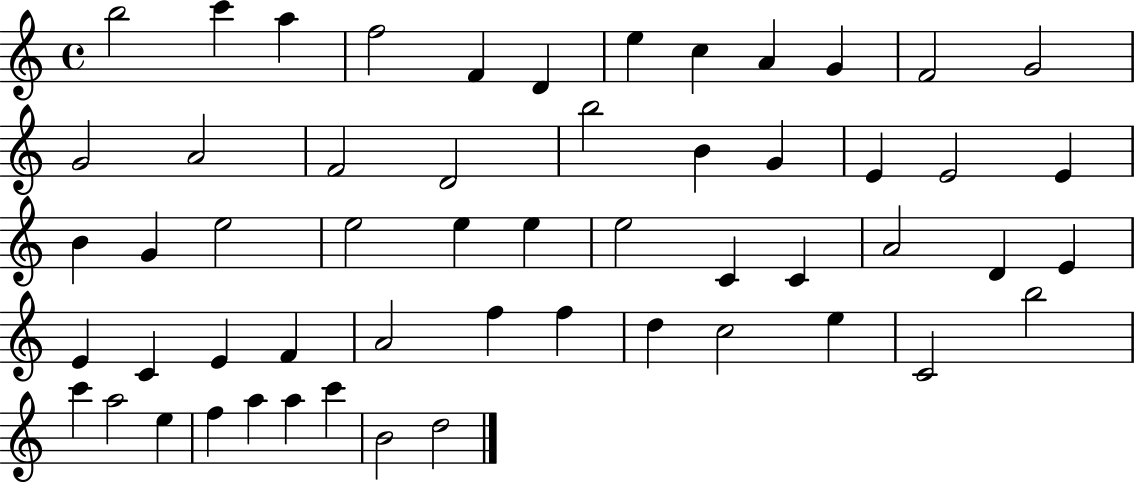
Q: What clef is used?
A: treble